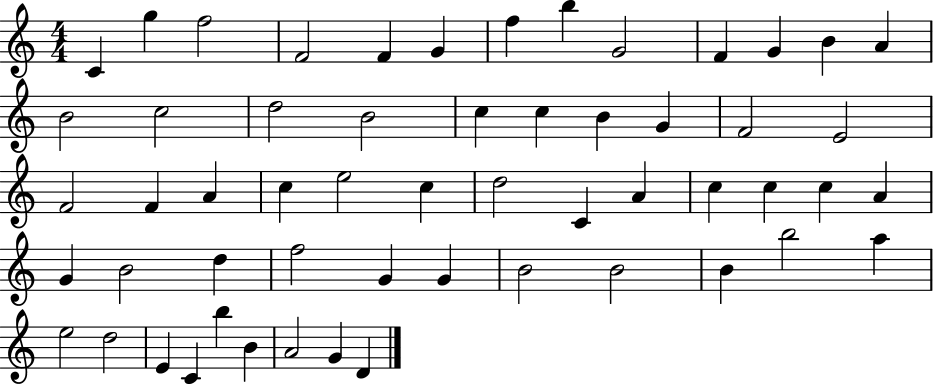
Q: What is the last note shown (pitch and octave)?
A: D4